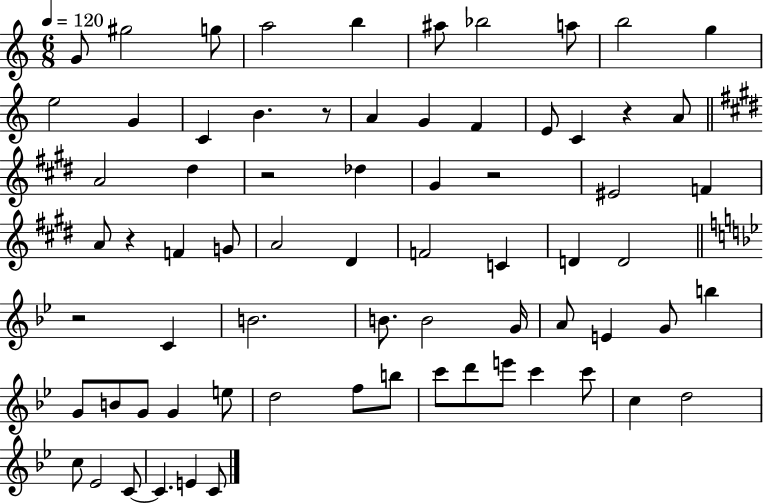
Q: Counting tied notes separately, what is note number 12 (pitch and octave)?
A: G4